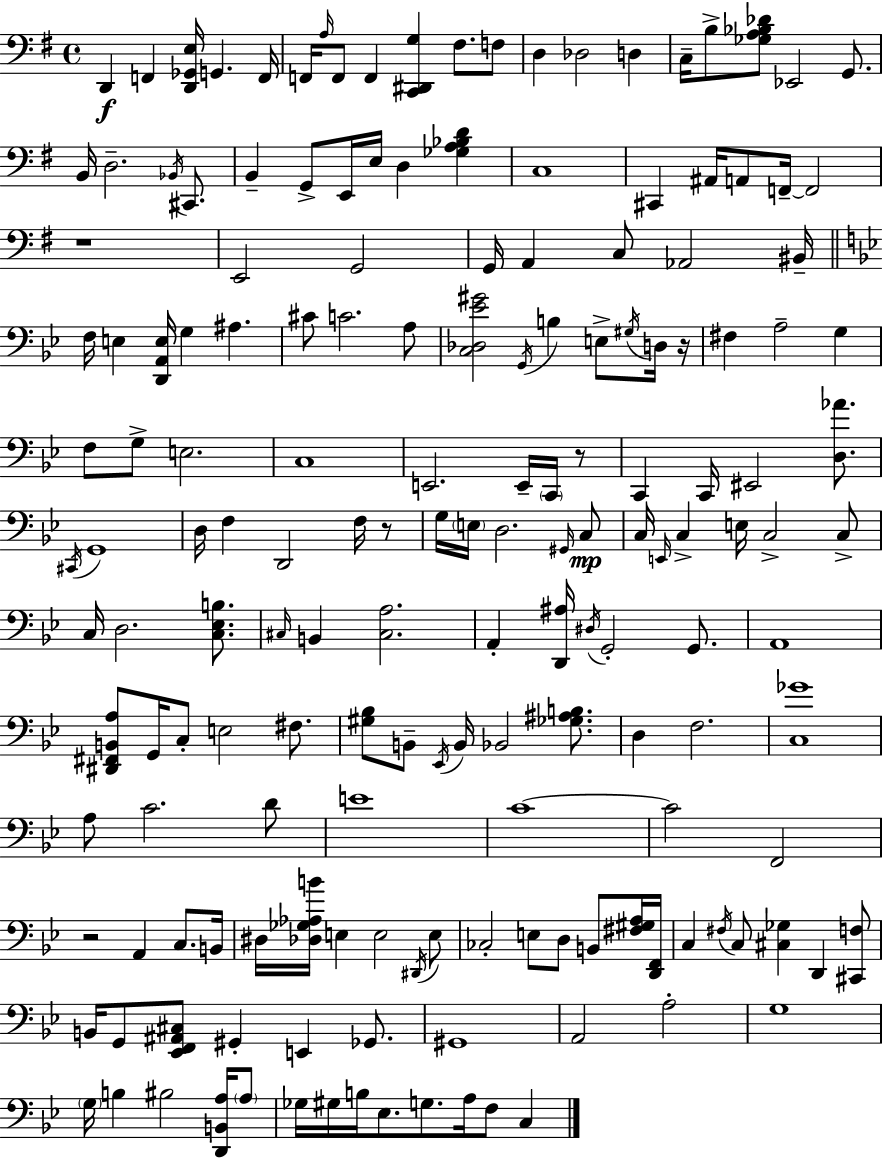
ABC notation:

X:1
T:
M:C
L:1/8
K:G clef=bass
!f!D,,2 =F,,2 [D,,_G,,E,]/2 =G,,3 =F,,/2 | =F,,/2 {A,/2} =F,, =F,,2 [C,,^D,,G,]2 ^F,3/2 =F, | D,2 _D,4 =D,2 | !tenuto!C,/2 !accent!B, [_G,A,_B,_D] _E,,4 =G,,3/2 |
B,,/2 !tenuto!D,6 {/_B,,/2} ^C,,3/2 | !tenuto!B,,2 !accent!G,, E,,/2 E,/2 D,2 [_G,A,_B,D]2 | C,8 | ^C,,2 ^A,,/2 =A,, !tenuto!=F,,/2- =F,,4 |
z8 | E,,4 G,,4 | G,,/2 A,,2 C, _A,,4 !tenuto!^B,,/2 ||
K:Bb clef=bass
F,/2 =E,2 [D,,A,,=E,]/2 G,2 ^A,3 | ^C =C6 A, | [C,_D,E^G]4 {/=G,,/2} =B,2 !accent!=E, {/^G,/2} =D,/2 z/2 | ^F,2 !tenuto!A,4 G,2 |
F, !accent!G, =E,6 | C,8 | =E,,6 !tenuto!=E,,/2 C,,/2 z | C,,2 C,,/2 ^E,,4 [D,_A]3/2 |
{/^C,,/2} G,,8 | D,/2 F,2 D,,4 F,/2 z | G,/2 =E,/2 D,6 {^G,,/2} !mp!C, | C,/2 {=E,,/2} !accent!C,2 =E,/2 !accent!C,4 !accent!C, |
C,/2 D,6 [C,E,=B,]3/2 | {^C,/2} =B,,2 [^C,A,]6 | .A,,2 [D,,^A,]/2 {/^D,/2} .G,,4 G,,3/2 | A,,8 |
[^D,,^F,,=B,,A,] G,,/2 .C, =E,4 ^F,3/2 | [^G,B,] !tenuto!=B,, {/E,,/2} =B,,/2 _B,,4 [_G,^A,=B,]3/2 | D,2 F,6 | [C,_G]8 |
A, C6 D | =E8 | C8- | C4 F,,4 |
z4 A,,2 C,3/2 =B,,/2 | ^D,/2 [_D,_G,_A,=B]/2 =E,2 =E,4 {/^D,,/2} =E, | ._C,4 =E, D, =B,, [^F,^G,A,]/2 [D,,=F,,]/2 | C,2 {/^F,/2} C, [^C,_G,]2 D,,2 [^C,,=F,] |
=B,,/2 G,, [E,,F,,^A,,^C,] .^G,,2 =E,,2 _G,,3/2 | ^G,,8 | A,,4 .A,4 | G,8 |
G,/2 =B,2 ^B,4 [D,,=B,,A,]/2 A, | _G,/2 ^G,/2 =B,/2 E,3/2 =G,3/2 A,/2 F, C,2 |]